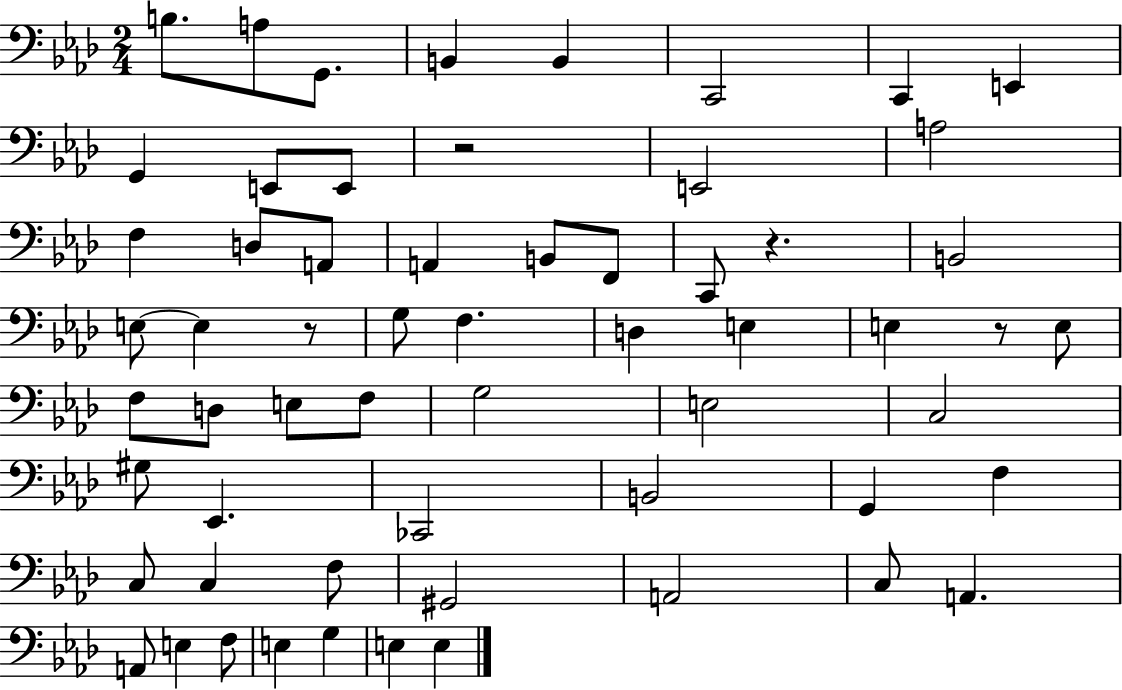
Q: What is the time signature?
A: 2/4